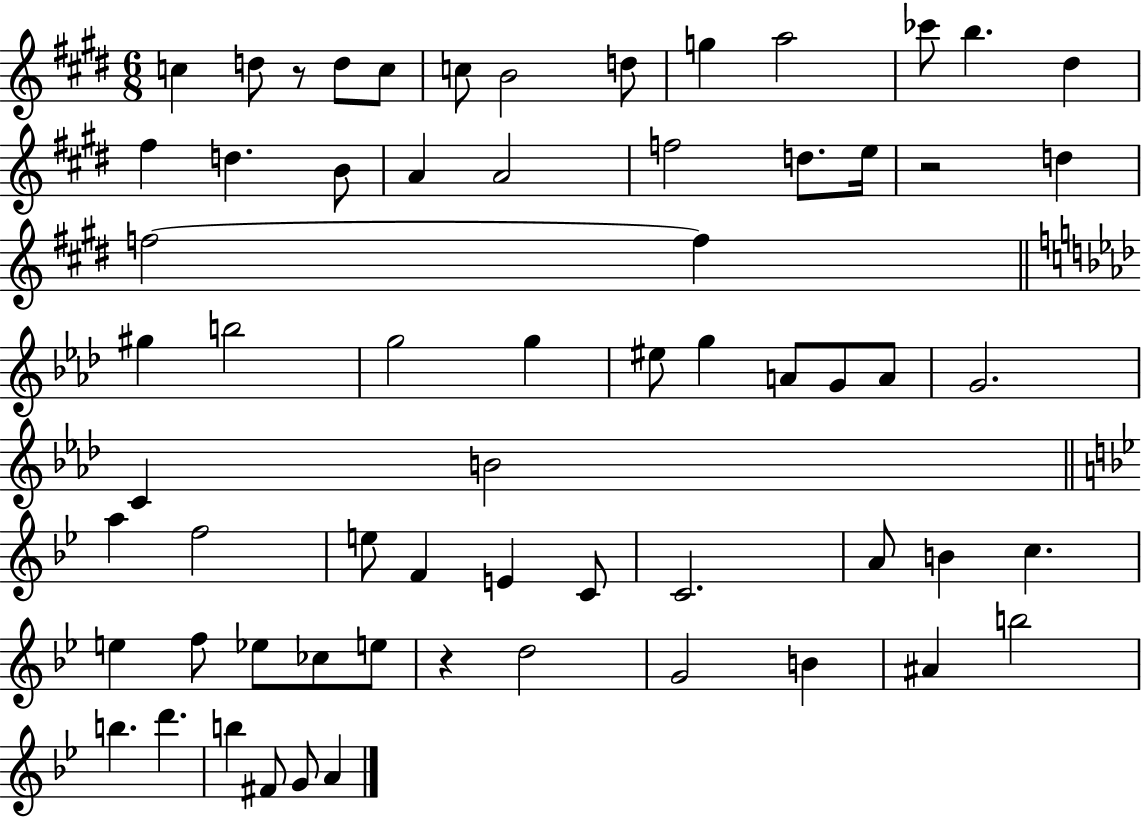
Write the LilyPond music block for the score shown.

{
  \clef treble
  \numericTimeSignature
  \time 6/8
  \key e \major
  c''4 d''8 r8 d''8 c''8 | c''8 b'2 d''8 | g''4 a''2 | ces'''8 b''4. dis''4 | \break fis''4 d''4. b'8 | a'4 a'2 | f''2 d''8. e''16 | r2 d''4 | \break f''2~ f''4 | \bar "||" \break \key aes \major gis''4 b''2 | g''2 g''4 | eis''8 g''4 a'8 g'8 a'8 | g'2. | \break c'4 b'2 | \bar "||" \break \key bes \major a''4 f''2 | e''8 f'4 e'4 c'8 | c'2. | a'8 b'4 c''4. | \break e''4 f''8 ees''8 ces''8 e''8 | r4 d''2 | g'2 b'4 | ais'4 b''2 | \break b''4. d'''4. | b''4 fis'8 g'8 a'4 | \bar "|."
}